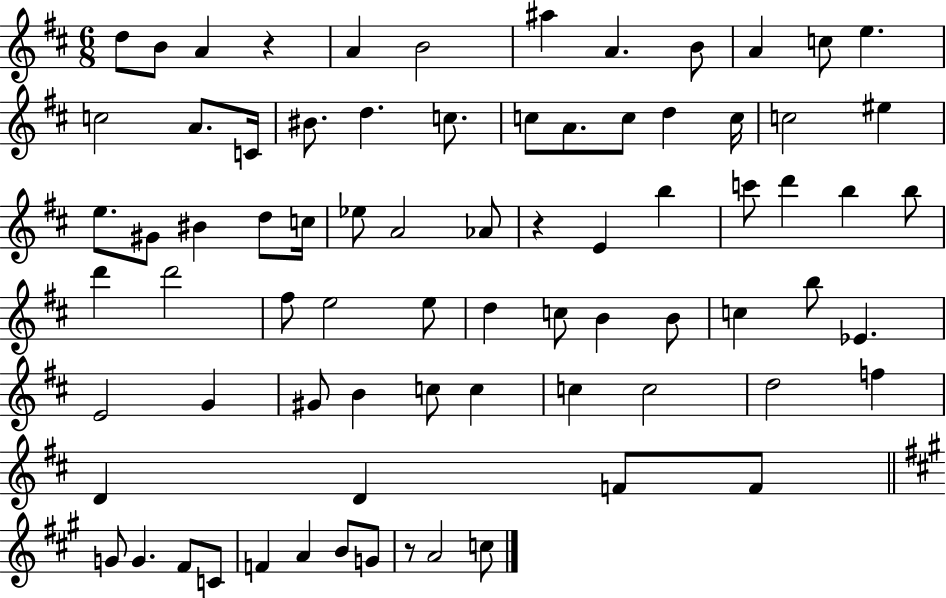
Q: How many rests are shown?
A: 3